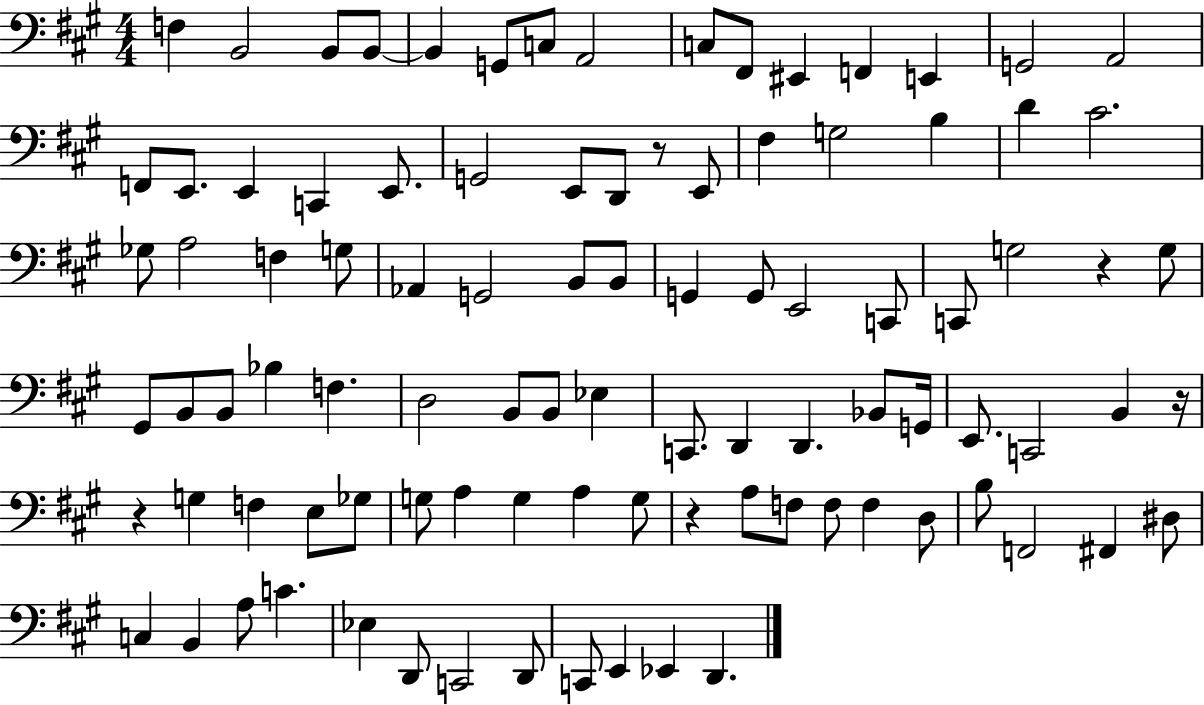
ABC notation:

X:1
T:
M:4/4
L:1/8
K:A clef=bass
=F,2 B,,4 B,, B,,- | B,,2 =G,, =C, A,,4 | =C, F,, ^E,,2 =F,,2 =E,,2 | =G,,4 A,,4 |
=F,, E,,3/2 E,,2 =C,,2 E,,3/2 | =G,,4 E,, D,, z E,, | F,2 =G,4 B,2 | D2 C6 |
_G, A,4 =F,2 =G, | _A,,2 =G,,4 B,, B,, | =G,,2 =G,, E,,4 =C,, | =C,, =G,4 z2 =G, |
G,, B,, B,, _B,2 =F,3 | D,4 B,, B,, _E,2 | =C,,3/2 D,,2 D,,3 _B,, =G,,/2 | E,,3/2 =C,,4 B,,2 z/2 |
z2 =G,2 =F,2 E, _G, | =G, A,2 =G,2 A,2 =G, | z2 A, =F, =F, =F,2 D, | B, =F,,4 ^F,,2 ^D, |
=C,2 B,,2 A, =C3 | _E,2 D,, =C,,4 D,, | =C,, E,,2 _E,,2 D,,3 |]